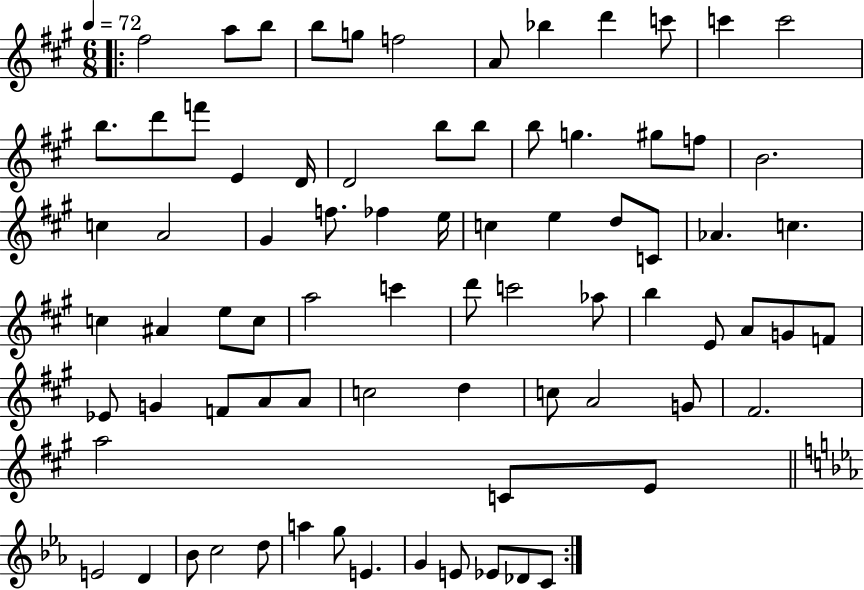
F#5/h A5/e B5/e B5/e G5/e F5/h A4/e Bb5/q D6/q C6/e C6/q C6/h B5/e. D6/e F6/e E4/q D4/s D4/h B5/e B5/e B5/e G5/q. G#5/e F5/e B4/h. C5/q A4/h G#4/q F5/e. Fb5/q E5/s C5/q E5/q D5/e C4/e Ab4/q. C5/q. C5/q A#4/q E5/e C5/e A5/h C6/q D6/e C6/h Ab5/e B5/q E4/e A4/e G4/e F4/e Eb4/e G4/q F4/e A4/e A4/e C5/h D5/q C5/e A4/h G4/e F#4/h. A5/h C4/e E4/e E4/h D4/q Bb4/e C5/h D5/e A5/q G5/e E4/q. G4/q E4/e Eb4/e Db4/e C4/e